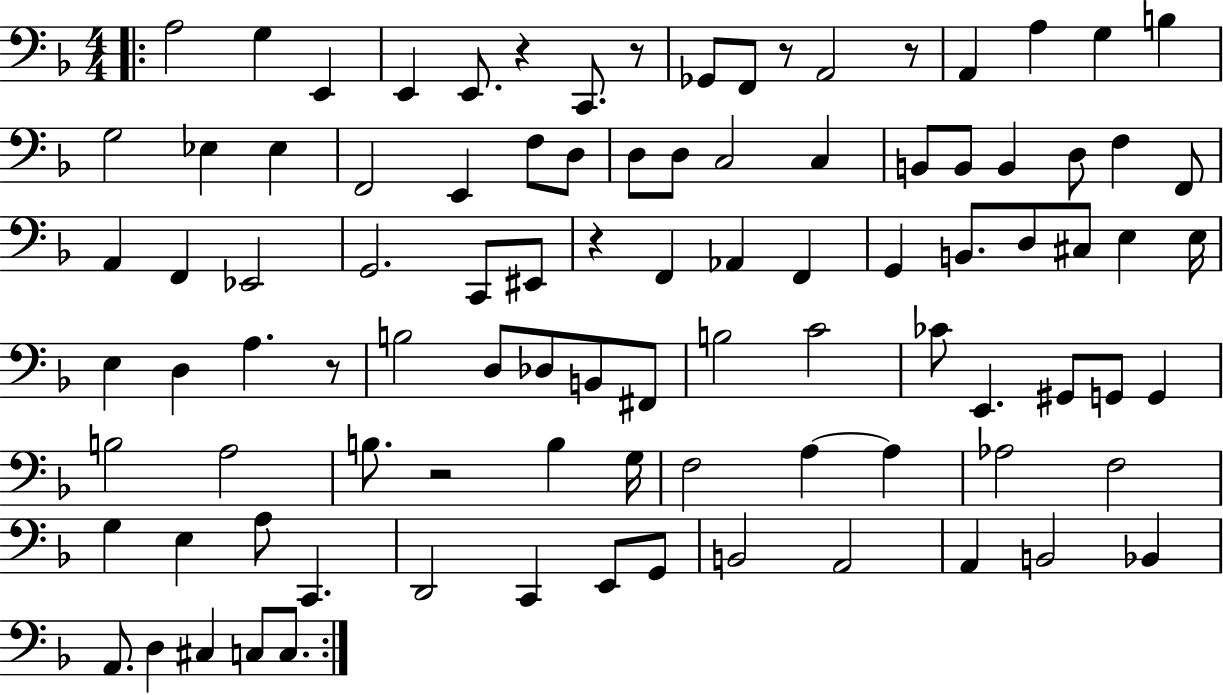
X:1
T:
M:4/4
L:1/8
K:F clef=bass
|: A,4 G,2 E,,2 | E,,2 E,,3/2 z2 C,,3/2 z | _G,, F,, z A,,4 z | A,,2 A,2 G,2 =B,2 |
G,4 _E,2 _E,2 | F,,4 E,,2 F, D, | D, D, C,4 C,2 | =B,, =B,, =B,,2 D, F,2 F,, |
A,,2 F,,2 _E,,4 | G,,6 C,, ^E,, | z2 F,,2 _A,,2 F,,2 | G,,2 =B,,3/2 D, ^C, E,2 E,/2 |
E,2 D,2 A,3 z | =B,4 D, _D, =B,, ^F,, | =B,4 C4 | _C E,,3 ^G,, =G,, =G,,2 |
=B,4 A,4 | =B,3/2 z4 =B,2 G,/2 | F,4 A,2- A,2 | _A,4 F,4 |
G,2 E,2 A, C,,3 | D,,4 C,,2 E,, G,, | =B,,4 A,,4 | A,,2 =B,,4 _B,,2 |
A,,3/2 D,2 ^C,2 =C, =C,3/2 :|